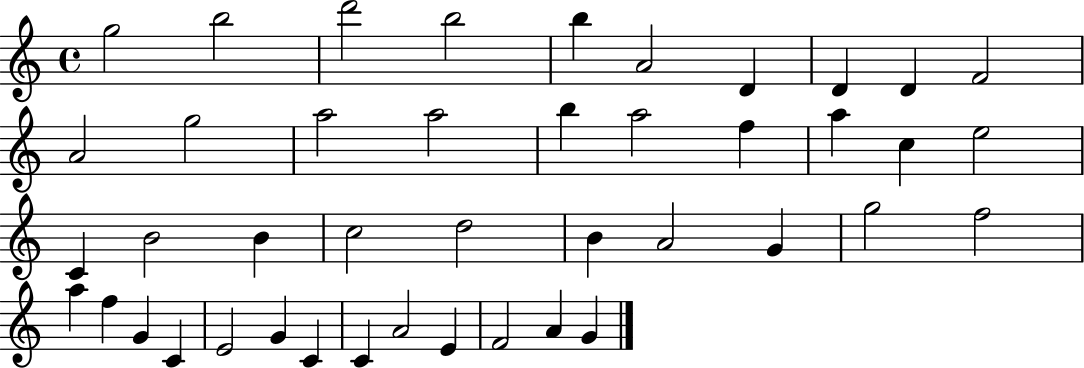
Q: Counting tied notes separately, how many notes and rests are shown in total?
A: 43